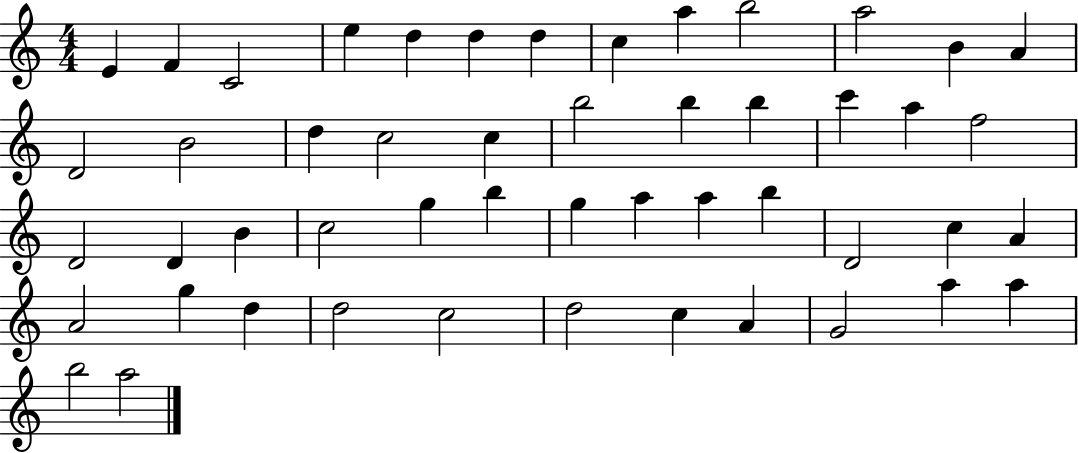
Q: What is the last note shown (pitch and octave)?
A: A5